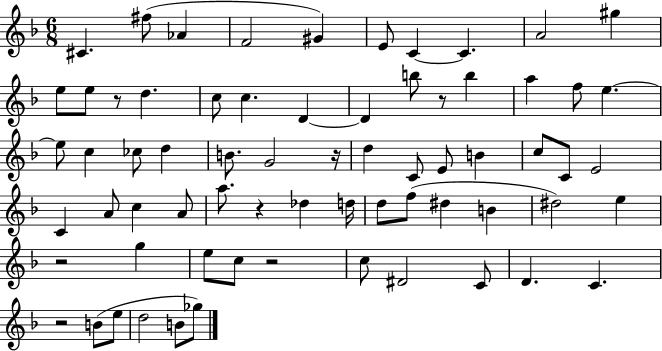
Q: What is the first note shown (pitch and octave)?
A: C#4